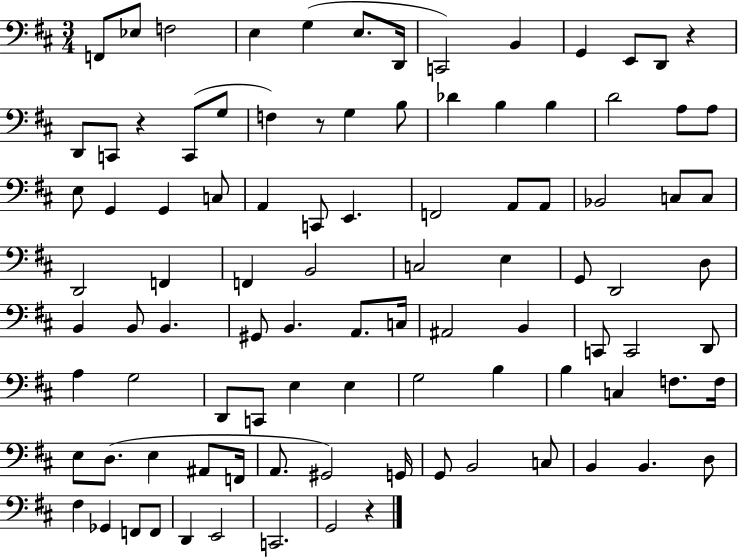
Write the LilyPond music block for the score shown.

{
  \clef bass
  \numericTimeSignature
  \time 3/4
  \key d \major
  f,8 ees8 f2 | e4 g4( e8. d,16 | c,2) b,4 | g,4 e,8 d,8 r4 | \break d,8 c,8 r4 c,8( g8 | f4) r8 g4 b8 | des'4 b4 b4 | d'2 a8 a8 | \break e8 g,4 g,4 c8 | a,4 c,8 e,4. | f,2 a,8 a,8 | bes,2 c8 c8 | \break d,2 f,4 | f,4 b,2 | c2 e4 | g,8 d,2 d8 | \break b,4 b,8 b,4. | gis,8 b,4. a,8. c16 | ais,2 b,4 | c,8 c,2 d,8 | \break a4 g2 | d,8 c,8 e4 e4 | g2 b4 | b4 c4 f8. f16 | \break e8 d8.( e4 ais,8 f,16 | a,8. gis,2) g,16 | g,8 b,2 c8 | b,4 b,4. d8 | \break fis4 ges,4 f,8 f,8 | d,4 e,2 | c,2. | g,2 r4 | \break \bar "|."
}